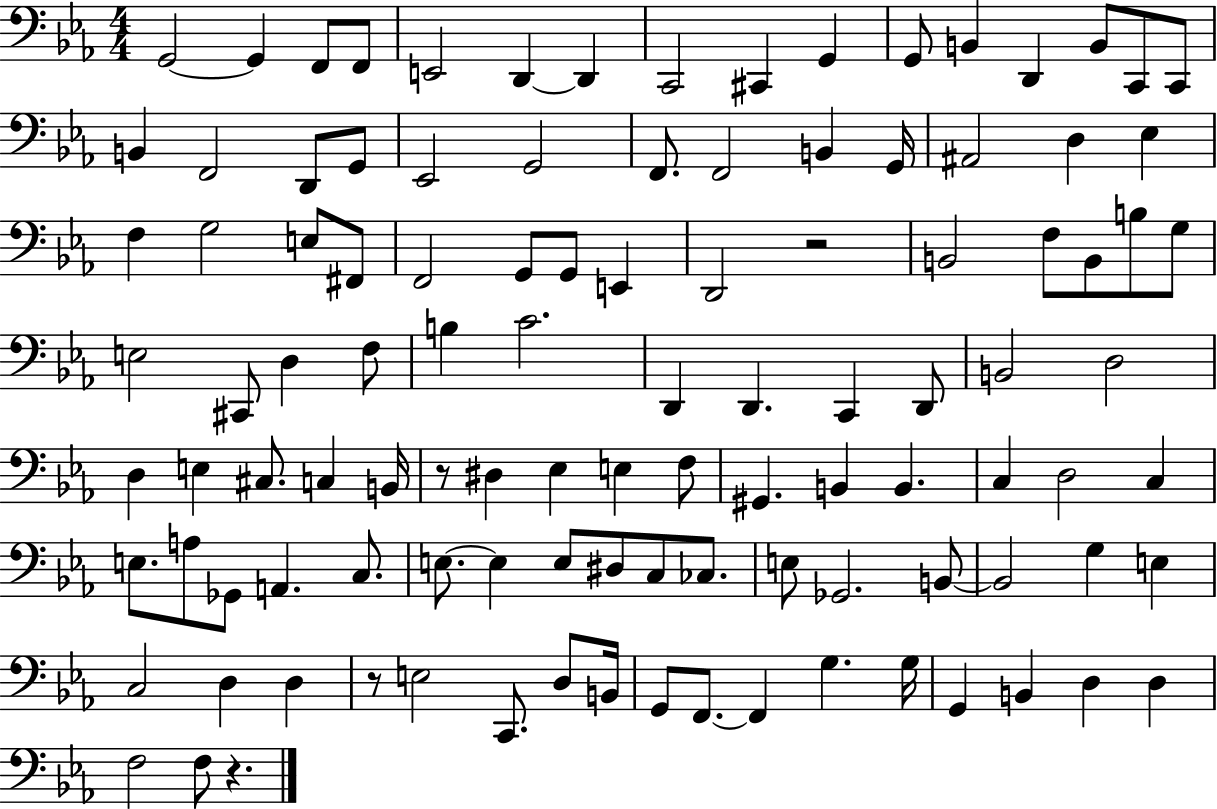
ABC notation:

X:1
T:
M:4/4
L:1/8
K:Eb clef=bass
G,,4- G,,2 F,, F,, | =E,,4 D,,2- D,,2 | C,,4 ^C,,2 G,,2 | G,, =B,,2 D,,2 =B,, C,, C,, |
=B,,2 F,,4 D,, G,, | E,,4 G,,4 | F,,3/2 F,,4 =B,,2 G,,/2 | ^A,,4 D,2 E,2 |
F,2 G,4 =E, ^F,, | F,,4 G,, G,, =E,,2 | D,,4 z4 | =B,,4 F, =B,, =B, G, |
=E,4 ^C,, D,2 F, | =B,2 C6 | D,,2 D,,3 C,,2 D,, | =B,,4 D,4 |
D,2 =E,2 ^C,3/2 =C,2 =B,,/2 | z ^D,2 E,2 =E,2 F, | ^G,,3 =B,,2 =B,,3 | C,2 D,4 C,2 |
=E,3/2 =A, _G,, =A,,3 C,3/2 | =E,3/2- =E,2 =E, ^D, C, _C,3/2 | =E, _G,,6 =B,,- | =B,,4 G,2 =E,2 |
C,4 D,2 D,2 | z =E,4 C,,3/2 D, =B,,/2 | G,, F,,3/2- F,,2 G,3 G,/2 | G,,2 =B,,2 D,2 D,2 |
F,4 F, z3 |]